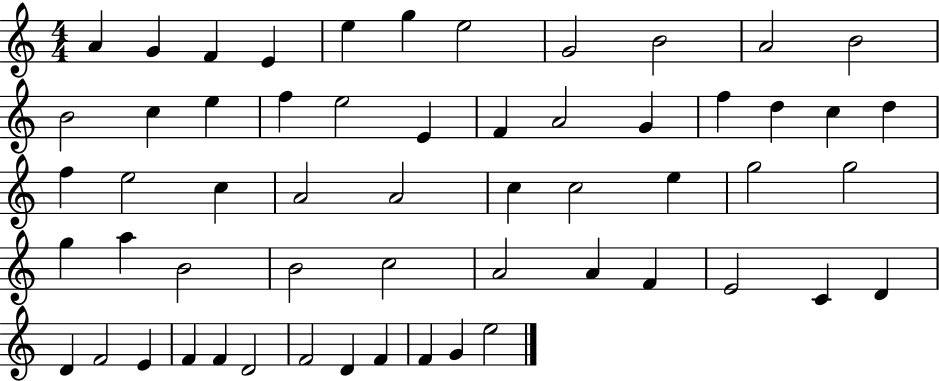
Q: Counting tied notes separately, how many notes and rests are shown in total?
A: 57